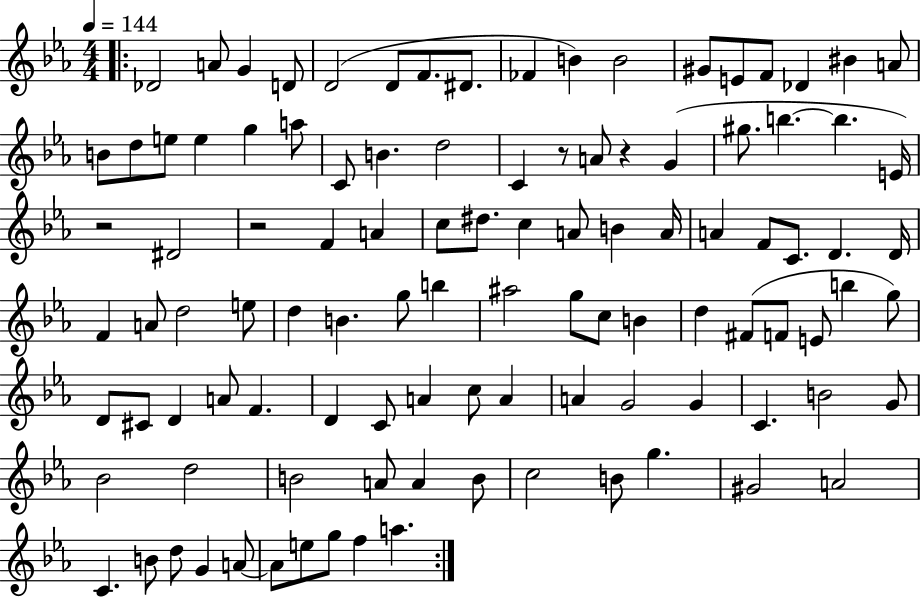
{
  \clef treble
  \numericTimeSignature
  \time 4/4
  \key ees \major
  \tempo 4 = 144
  \repeat volta 2 { \bar ".|:" des'2 a'8 g'4 d'8 | d'2( d'8 f'8. dis'8. | fes'4 b'4) b'2 | gis'8 e'8 f'8 des'4 bis'4 a'8 | \break b'8 d''8 e''8 e''4 g''4 a''8 | c'8 b'4. d''2 | c'4 r8 a'8 r4 g'4( | gis''8. b''4.~ b''4. e'16) | \break r2 dis'2 | r2 f'4 a'4 | c''8 dis''8. c''4 a'8 b'4 a'16 | a'4 f'8 c'8. d'4. d'16 | \break f'4 a'8 d''2 e''8 | d''4 b'4. g''8 b''4 | ais''2 g''8 c''8 b'4 | d''4 fis'8( f'8 e'8 b''4 g''8) | \break d'8 cis'8 d'4 a'8 f'4. | d'4 c'8 a'4 c''8 a'4 | a'4 g'2 g'4 | c'4. b'2 g'8 | \break bes'2 d''2 | b'2 a'8 a'4 b'8 | c''2 b'8 g''4. | gis'2 a'2 | \break c'4. b'8 d''8 g'4 a'8~ | a'8 e''8 g''8 f''4 a''4. | }
}